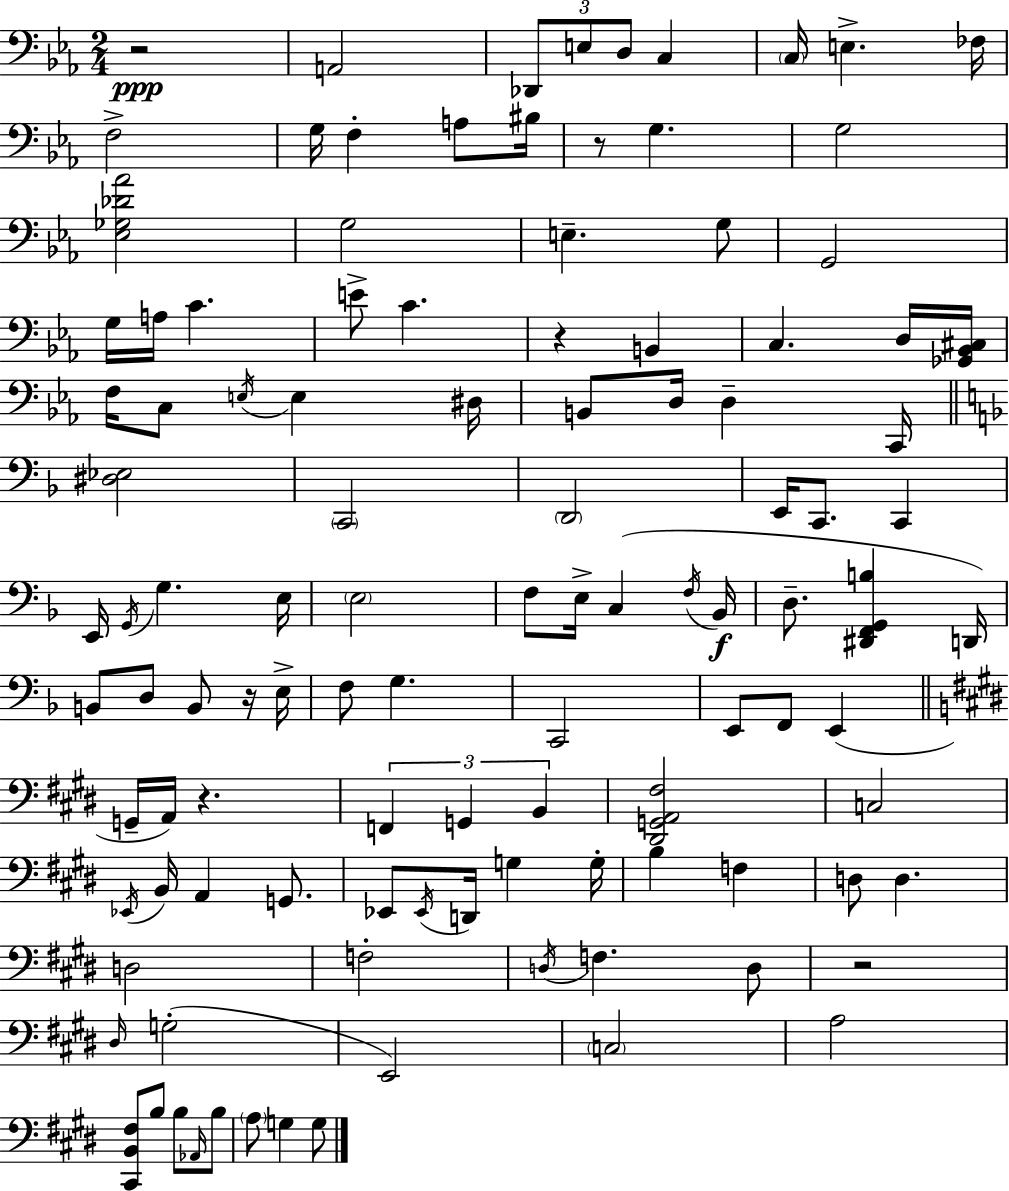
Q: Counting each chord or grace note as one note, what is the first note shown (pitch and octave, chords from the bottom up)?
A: A2